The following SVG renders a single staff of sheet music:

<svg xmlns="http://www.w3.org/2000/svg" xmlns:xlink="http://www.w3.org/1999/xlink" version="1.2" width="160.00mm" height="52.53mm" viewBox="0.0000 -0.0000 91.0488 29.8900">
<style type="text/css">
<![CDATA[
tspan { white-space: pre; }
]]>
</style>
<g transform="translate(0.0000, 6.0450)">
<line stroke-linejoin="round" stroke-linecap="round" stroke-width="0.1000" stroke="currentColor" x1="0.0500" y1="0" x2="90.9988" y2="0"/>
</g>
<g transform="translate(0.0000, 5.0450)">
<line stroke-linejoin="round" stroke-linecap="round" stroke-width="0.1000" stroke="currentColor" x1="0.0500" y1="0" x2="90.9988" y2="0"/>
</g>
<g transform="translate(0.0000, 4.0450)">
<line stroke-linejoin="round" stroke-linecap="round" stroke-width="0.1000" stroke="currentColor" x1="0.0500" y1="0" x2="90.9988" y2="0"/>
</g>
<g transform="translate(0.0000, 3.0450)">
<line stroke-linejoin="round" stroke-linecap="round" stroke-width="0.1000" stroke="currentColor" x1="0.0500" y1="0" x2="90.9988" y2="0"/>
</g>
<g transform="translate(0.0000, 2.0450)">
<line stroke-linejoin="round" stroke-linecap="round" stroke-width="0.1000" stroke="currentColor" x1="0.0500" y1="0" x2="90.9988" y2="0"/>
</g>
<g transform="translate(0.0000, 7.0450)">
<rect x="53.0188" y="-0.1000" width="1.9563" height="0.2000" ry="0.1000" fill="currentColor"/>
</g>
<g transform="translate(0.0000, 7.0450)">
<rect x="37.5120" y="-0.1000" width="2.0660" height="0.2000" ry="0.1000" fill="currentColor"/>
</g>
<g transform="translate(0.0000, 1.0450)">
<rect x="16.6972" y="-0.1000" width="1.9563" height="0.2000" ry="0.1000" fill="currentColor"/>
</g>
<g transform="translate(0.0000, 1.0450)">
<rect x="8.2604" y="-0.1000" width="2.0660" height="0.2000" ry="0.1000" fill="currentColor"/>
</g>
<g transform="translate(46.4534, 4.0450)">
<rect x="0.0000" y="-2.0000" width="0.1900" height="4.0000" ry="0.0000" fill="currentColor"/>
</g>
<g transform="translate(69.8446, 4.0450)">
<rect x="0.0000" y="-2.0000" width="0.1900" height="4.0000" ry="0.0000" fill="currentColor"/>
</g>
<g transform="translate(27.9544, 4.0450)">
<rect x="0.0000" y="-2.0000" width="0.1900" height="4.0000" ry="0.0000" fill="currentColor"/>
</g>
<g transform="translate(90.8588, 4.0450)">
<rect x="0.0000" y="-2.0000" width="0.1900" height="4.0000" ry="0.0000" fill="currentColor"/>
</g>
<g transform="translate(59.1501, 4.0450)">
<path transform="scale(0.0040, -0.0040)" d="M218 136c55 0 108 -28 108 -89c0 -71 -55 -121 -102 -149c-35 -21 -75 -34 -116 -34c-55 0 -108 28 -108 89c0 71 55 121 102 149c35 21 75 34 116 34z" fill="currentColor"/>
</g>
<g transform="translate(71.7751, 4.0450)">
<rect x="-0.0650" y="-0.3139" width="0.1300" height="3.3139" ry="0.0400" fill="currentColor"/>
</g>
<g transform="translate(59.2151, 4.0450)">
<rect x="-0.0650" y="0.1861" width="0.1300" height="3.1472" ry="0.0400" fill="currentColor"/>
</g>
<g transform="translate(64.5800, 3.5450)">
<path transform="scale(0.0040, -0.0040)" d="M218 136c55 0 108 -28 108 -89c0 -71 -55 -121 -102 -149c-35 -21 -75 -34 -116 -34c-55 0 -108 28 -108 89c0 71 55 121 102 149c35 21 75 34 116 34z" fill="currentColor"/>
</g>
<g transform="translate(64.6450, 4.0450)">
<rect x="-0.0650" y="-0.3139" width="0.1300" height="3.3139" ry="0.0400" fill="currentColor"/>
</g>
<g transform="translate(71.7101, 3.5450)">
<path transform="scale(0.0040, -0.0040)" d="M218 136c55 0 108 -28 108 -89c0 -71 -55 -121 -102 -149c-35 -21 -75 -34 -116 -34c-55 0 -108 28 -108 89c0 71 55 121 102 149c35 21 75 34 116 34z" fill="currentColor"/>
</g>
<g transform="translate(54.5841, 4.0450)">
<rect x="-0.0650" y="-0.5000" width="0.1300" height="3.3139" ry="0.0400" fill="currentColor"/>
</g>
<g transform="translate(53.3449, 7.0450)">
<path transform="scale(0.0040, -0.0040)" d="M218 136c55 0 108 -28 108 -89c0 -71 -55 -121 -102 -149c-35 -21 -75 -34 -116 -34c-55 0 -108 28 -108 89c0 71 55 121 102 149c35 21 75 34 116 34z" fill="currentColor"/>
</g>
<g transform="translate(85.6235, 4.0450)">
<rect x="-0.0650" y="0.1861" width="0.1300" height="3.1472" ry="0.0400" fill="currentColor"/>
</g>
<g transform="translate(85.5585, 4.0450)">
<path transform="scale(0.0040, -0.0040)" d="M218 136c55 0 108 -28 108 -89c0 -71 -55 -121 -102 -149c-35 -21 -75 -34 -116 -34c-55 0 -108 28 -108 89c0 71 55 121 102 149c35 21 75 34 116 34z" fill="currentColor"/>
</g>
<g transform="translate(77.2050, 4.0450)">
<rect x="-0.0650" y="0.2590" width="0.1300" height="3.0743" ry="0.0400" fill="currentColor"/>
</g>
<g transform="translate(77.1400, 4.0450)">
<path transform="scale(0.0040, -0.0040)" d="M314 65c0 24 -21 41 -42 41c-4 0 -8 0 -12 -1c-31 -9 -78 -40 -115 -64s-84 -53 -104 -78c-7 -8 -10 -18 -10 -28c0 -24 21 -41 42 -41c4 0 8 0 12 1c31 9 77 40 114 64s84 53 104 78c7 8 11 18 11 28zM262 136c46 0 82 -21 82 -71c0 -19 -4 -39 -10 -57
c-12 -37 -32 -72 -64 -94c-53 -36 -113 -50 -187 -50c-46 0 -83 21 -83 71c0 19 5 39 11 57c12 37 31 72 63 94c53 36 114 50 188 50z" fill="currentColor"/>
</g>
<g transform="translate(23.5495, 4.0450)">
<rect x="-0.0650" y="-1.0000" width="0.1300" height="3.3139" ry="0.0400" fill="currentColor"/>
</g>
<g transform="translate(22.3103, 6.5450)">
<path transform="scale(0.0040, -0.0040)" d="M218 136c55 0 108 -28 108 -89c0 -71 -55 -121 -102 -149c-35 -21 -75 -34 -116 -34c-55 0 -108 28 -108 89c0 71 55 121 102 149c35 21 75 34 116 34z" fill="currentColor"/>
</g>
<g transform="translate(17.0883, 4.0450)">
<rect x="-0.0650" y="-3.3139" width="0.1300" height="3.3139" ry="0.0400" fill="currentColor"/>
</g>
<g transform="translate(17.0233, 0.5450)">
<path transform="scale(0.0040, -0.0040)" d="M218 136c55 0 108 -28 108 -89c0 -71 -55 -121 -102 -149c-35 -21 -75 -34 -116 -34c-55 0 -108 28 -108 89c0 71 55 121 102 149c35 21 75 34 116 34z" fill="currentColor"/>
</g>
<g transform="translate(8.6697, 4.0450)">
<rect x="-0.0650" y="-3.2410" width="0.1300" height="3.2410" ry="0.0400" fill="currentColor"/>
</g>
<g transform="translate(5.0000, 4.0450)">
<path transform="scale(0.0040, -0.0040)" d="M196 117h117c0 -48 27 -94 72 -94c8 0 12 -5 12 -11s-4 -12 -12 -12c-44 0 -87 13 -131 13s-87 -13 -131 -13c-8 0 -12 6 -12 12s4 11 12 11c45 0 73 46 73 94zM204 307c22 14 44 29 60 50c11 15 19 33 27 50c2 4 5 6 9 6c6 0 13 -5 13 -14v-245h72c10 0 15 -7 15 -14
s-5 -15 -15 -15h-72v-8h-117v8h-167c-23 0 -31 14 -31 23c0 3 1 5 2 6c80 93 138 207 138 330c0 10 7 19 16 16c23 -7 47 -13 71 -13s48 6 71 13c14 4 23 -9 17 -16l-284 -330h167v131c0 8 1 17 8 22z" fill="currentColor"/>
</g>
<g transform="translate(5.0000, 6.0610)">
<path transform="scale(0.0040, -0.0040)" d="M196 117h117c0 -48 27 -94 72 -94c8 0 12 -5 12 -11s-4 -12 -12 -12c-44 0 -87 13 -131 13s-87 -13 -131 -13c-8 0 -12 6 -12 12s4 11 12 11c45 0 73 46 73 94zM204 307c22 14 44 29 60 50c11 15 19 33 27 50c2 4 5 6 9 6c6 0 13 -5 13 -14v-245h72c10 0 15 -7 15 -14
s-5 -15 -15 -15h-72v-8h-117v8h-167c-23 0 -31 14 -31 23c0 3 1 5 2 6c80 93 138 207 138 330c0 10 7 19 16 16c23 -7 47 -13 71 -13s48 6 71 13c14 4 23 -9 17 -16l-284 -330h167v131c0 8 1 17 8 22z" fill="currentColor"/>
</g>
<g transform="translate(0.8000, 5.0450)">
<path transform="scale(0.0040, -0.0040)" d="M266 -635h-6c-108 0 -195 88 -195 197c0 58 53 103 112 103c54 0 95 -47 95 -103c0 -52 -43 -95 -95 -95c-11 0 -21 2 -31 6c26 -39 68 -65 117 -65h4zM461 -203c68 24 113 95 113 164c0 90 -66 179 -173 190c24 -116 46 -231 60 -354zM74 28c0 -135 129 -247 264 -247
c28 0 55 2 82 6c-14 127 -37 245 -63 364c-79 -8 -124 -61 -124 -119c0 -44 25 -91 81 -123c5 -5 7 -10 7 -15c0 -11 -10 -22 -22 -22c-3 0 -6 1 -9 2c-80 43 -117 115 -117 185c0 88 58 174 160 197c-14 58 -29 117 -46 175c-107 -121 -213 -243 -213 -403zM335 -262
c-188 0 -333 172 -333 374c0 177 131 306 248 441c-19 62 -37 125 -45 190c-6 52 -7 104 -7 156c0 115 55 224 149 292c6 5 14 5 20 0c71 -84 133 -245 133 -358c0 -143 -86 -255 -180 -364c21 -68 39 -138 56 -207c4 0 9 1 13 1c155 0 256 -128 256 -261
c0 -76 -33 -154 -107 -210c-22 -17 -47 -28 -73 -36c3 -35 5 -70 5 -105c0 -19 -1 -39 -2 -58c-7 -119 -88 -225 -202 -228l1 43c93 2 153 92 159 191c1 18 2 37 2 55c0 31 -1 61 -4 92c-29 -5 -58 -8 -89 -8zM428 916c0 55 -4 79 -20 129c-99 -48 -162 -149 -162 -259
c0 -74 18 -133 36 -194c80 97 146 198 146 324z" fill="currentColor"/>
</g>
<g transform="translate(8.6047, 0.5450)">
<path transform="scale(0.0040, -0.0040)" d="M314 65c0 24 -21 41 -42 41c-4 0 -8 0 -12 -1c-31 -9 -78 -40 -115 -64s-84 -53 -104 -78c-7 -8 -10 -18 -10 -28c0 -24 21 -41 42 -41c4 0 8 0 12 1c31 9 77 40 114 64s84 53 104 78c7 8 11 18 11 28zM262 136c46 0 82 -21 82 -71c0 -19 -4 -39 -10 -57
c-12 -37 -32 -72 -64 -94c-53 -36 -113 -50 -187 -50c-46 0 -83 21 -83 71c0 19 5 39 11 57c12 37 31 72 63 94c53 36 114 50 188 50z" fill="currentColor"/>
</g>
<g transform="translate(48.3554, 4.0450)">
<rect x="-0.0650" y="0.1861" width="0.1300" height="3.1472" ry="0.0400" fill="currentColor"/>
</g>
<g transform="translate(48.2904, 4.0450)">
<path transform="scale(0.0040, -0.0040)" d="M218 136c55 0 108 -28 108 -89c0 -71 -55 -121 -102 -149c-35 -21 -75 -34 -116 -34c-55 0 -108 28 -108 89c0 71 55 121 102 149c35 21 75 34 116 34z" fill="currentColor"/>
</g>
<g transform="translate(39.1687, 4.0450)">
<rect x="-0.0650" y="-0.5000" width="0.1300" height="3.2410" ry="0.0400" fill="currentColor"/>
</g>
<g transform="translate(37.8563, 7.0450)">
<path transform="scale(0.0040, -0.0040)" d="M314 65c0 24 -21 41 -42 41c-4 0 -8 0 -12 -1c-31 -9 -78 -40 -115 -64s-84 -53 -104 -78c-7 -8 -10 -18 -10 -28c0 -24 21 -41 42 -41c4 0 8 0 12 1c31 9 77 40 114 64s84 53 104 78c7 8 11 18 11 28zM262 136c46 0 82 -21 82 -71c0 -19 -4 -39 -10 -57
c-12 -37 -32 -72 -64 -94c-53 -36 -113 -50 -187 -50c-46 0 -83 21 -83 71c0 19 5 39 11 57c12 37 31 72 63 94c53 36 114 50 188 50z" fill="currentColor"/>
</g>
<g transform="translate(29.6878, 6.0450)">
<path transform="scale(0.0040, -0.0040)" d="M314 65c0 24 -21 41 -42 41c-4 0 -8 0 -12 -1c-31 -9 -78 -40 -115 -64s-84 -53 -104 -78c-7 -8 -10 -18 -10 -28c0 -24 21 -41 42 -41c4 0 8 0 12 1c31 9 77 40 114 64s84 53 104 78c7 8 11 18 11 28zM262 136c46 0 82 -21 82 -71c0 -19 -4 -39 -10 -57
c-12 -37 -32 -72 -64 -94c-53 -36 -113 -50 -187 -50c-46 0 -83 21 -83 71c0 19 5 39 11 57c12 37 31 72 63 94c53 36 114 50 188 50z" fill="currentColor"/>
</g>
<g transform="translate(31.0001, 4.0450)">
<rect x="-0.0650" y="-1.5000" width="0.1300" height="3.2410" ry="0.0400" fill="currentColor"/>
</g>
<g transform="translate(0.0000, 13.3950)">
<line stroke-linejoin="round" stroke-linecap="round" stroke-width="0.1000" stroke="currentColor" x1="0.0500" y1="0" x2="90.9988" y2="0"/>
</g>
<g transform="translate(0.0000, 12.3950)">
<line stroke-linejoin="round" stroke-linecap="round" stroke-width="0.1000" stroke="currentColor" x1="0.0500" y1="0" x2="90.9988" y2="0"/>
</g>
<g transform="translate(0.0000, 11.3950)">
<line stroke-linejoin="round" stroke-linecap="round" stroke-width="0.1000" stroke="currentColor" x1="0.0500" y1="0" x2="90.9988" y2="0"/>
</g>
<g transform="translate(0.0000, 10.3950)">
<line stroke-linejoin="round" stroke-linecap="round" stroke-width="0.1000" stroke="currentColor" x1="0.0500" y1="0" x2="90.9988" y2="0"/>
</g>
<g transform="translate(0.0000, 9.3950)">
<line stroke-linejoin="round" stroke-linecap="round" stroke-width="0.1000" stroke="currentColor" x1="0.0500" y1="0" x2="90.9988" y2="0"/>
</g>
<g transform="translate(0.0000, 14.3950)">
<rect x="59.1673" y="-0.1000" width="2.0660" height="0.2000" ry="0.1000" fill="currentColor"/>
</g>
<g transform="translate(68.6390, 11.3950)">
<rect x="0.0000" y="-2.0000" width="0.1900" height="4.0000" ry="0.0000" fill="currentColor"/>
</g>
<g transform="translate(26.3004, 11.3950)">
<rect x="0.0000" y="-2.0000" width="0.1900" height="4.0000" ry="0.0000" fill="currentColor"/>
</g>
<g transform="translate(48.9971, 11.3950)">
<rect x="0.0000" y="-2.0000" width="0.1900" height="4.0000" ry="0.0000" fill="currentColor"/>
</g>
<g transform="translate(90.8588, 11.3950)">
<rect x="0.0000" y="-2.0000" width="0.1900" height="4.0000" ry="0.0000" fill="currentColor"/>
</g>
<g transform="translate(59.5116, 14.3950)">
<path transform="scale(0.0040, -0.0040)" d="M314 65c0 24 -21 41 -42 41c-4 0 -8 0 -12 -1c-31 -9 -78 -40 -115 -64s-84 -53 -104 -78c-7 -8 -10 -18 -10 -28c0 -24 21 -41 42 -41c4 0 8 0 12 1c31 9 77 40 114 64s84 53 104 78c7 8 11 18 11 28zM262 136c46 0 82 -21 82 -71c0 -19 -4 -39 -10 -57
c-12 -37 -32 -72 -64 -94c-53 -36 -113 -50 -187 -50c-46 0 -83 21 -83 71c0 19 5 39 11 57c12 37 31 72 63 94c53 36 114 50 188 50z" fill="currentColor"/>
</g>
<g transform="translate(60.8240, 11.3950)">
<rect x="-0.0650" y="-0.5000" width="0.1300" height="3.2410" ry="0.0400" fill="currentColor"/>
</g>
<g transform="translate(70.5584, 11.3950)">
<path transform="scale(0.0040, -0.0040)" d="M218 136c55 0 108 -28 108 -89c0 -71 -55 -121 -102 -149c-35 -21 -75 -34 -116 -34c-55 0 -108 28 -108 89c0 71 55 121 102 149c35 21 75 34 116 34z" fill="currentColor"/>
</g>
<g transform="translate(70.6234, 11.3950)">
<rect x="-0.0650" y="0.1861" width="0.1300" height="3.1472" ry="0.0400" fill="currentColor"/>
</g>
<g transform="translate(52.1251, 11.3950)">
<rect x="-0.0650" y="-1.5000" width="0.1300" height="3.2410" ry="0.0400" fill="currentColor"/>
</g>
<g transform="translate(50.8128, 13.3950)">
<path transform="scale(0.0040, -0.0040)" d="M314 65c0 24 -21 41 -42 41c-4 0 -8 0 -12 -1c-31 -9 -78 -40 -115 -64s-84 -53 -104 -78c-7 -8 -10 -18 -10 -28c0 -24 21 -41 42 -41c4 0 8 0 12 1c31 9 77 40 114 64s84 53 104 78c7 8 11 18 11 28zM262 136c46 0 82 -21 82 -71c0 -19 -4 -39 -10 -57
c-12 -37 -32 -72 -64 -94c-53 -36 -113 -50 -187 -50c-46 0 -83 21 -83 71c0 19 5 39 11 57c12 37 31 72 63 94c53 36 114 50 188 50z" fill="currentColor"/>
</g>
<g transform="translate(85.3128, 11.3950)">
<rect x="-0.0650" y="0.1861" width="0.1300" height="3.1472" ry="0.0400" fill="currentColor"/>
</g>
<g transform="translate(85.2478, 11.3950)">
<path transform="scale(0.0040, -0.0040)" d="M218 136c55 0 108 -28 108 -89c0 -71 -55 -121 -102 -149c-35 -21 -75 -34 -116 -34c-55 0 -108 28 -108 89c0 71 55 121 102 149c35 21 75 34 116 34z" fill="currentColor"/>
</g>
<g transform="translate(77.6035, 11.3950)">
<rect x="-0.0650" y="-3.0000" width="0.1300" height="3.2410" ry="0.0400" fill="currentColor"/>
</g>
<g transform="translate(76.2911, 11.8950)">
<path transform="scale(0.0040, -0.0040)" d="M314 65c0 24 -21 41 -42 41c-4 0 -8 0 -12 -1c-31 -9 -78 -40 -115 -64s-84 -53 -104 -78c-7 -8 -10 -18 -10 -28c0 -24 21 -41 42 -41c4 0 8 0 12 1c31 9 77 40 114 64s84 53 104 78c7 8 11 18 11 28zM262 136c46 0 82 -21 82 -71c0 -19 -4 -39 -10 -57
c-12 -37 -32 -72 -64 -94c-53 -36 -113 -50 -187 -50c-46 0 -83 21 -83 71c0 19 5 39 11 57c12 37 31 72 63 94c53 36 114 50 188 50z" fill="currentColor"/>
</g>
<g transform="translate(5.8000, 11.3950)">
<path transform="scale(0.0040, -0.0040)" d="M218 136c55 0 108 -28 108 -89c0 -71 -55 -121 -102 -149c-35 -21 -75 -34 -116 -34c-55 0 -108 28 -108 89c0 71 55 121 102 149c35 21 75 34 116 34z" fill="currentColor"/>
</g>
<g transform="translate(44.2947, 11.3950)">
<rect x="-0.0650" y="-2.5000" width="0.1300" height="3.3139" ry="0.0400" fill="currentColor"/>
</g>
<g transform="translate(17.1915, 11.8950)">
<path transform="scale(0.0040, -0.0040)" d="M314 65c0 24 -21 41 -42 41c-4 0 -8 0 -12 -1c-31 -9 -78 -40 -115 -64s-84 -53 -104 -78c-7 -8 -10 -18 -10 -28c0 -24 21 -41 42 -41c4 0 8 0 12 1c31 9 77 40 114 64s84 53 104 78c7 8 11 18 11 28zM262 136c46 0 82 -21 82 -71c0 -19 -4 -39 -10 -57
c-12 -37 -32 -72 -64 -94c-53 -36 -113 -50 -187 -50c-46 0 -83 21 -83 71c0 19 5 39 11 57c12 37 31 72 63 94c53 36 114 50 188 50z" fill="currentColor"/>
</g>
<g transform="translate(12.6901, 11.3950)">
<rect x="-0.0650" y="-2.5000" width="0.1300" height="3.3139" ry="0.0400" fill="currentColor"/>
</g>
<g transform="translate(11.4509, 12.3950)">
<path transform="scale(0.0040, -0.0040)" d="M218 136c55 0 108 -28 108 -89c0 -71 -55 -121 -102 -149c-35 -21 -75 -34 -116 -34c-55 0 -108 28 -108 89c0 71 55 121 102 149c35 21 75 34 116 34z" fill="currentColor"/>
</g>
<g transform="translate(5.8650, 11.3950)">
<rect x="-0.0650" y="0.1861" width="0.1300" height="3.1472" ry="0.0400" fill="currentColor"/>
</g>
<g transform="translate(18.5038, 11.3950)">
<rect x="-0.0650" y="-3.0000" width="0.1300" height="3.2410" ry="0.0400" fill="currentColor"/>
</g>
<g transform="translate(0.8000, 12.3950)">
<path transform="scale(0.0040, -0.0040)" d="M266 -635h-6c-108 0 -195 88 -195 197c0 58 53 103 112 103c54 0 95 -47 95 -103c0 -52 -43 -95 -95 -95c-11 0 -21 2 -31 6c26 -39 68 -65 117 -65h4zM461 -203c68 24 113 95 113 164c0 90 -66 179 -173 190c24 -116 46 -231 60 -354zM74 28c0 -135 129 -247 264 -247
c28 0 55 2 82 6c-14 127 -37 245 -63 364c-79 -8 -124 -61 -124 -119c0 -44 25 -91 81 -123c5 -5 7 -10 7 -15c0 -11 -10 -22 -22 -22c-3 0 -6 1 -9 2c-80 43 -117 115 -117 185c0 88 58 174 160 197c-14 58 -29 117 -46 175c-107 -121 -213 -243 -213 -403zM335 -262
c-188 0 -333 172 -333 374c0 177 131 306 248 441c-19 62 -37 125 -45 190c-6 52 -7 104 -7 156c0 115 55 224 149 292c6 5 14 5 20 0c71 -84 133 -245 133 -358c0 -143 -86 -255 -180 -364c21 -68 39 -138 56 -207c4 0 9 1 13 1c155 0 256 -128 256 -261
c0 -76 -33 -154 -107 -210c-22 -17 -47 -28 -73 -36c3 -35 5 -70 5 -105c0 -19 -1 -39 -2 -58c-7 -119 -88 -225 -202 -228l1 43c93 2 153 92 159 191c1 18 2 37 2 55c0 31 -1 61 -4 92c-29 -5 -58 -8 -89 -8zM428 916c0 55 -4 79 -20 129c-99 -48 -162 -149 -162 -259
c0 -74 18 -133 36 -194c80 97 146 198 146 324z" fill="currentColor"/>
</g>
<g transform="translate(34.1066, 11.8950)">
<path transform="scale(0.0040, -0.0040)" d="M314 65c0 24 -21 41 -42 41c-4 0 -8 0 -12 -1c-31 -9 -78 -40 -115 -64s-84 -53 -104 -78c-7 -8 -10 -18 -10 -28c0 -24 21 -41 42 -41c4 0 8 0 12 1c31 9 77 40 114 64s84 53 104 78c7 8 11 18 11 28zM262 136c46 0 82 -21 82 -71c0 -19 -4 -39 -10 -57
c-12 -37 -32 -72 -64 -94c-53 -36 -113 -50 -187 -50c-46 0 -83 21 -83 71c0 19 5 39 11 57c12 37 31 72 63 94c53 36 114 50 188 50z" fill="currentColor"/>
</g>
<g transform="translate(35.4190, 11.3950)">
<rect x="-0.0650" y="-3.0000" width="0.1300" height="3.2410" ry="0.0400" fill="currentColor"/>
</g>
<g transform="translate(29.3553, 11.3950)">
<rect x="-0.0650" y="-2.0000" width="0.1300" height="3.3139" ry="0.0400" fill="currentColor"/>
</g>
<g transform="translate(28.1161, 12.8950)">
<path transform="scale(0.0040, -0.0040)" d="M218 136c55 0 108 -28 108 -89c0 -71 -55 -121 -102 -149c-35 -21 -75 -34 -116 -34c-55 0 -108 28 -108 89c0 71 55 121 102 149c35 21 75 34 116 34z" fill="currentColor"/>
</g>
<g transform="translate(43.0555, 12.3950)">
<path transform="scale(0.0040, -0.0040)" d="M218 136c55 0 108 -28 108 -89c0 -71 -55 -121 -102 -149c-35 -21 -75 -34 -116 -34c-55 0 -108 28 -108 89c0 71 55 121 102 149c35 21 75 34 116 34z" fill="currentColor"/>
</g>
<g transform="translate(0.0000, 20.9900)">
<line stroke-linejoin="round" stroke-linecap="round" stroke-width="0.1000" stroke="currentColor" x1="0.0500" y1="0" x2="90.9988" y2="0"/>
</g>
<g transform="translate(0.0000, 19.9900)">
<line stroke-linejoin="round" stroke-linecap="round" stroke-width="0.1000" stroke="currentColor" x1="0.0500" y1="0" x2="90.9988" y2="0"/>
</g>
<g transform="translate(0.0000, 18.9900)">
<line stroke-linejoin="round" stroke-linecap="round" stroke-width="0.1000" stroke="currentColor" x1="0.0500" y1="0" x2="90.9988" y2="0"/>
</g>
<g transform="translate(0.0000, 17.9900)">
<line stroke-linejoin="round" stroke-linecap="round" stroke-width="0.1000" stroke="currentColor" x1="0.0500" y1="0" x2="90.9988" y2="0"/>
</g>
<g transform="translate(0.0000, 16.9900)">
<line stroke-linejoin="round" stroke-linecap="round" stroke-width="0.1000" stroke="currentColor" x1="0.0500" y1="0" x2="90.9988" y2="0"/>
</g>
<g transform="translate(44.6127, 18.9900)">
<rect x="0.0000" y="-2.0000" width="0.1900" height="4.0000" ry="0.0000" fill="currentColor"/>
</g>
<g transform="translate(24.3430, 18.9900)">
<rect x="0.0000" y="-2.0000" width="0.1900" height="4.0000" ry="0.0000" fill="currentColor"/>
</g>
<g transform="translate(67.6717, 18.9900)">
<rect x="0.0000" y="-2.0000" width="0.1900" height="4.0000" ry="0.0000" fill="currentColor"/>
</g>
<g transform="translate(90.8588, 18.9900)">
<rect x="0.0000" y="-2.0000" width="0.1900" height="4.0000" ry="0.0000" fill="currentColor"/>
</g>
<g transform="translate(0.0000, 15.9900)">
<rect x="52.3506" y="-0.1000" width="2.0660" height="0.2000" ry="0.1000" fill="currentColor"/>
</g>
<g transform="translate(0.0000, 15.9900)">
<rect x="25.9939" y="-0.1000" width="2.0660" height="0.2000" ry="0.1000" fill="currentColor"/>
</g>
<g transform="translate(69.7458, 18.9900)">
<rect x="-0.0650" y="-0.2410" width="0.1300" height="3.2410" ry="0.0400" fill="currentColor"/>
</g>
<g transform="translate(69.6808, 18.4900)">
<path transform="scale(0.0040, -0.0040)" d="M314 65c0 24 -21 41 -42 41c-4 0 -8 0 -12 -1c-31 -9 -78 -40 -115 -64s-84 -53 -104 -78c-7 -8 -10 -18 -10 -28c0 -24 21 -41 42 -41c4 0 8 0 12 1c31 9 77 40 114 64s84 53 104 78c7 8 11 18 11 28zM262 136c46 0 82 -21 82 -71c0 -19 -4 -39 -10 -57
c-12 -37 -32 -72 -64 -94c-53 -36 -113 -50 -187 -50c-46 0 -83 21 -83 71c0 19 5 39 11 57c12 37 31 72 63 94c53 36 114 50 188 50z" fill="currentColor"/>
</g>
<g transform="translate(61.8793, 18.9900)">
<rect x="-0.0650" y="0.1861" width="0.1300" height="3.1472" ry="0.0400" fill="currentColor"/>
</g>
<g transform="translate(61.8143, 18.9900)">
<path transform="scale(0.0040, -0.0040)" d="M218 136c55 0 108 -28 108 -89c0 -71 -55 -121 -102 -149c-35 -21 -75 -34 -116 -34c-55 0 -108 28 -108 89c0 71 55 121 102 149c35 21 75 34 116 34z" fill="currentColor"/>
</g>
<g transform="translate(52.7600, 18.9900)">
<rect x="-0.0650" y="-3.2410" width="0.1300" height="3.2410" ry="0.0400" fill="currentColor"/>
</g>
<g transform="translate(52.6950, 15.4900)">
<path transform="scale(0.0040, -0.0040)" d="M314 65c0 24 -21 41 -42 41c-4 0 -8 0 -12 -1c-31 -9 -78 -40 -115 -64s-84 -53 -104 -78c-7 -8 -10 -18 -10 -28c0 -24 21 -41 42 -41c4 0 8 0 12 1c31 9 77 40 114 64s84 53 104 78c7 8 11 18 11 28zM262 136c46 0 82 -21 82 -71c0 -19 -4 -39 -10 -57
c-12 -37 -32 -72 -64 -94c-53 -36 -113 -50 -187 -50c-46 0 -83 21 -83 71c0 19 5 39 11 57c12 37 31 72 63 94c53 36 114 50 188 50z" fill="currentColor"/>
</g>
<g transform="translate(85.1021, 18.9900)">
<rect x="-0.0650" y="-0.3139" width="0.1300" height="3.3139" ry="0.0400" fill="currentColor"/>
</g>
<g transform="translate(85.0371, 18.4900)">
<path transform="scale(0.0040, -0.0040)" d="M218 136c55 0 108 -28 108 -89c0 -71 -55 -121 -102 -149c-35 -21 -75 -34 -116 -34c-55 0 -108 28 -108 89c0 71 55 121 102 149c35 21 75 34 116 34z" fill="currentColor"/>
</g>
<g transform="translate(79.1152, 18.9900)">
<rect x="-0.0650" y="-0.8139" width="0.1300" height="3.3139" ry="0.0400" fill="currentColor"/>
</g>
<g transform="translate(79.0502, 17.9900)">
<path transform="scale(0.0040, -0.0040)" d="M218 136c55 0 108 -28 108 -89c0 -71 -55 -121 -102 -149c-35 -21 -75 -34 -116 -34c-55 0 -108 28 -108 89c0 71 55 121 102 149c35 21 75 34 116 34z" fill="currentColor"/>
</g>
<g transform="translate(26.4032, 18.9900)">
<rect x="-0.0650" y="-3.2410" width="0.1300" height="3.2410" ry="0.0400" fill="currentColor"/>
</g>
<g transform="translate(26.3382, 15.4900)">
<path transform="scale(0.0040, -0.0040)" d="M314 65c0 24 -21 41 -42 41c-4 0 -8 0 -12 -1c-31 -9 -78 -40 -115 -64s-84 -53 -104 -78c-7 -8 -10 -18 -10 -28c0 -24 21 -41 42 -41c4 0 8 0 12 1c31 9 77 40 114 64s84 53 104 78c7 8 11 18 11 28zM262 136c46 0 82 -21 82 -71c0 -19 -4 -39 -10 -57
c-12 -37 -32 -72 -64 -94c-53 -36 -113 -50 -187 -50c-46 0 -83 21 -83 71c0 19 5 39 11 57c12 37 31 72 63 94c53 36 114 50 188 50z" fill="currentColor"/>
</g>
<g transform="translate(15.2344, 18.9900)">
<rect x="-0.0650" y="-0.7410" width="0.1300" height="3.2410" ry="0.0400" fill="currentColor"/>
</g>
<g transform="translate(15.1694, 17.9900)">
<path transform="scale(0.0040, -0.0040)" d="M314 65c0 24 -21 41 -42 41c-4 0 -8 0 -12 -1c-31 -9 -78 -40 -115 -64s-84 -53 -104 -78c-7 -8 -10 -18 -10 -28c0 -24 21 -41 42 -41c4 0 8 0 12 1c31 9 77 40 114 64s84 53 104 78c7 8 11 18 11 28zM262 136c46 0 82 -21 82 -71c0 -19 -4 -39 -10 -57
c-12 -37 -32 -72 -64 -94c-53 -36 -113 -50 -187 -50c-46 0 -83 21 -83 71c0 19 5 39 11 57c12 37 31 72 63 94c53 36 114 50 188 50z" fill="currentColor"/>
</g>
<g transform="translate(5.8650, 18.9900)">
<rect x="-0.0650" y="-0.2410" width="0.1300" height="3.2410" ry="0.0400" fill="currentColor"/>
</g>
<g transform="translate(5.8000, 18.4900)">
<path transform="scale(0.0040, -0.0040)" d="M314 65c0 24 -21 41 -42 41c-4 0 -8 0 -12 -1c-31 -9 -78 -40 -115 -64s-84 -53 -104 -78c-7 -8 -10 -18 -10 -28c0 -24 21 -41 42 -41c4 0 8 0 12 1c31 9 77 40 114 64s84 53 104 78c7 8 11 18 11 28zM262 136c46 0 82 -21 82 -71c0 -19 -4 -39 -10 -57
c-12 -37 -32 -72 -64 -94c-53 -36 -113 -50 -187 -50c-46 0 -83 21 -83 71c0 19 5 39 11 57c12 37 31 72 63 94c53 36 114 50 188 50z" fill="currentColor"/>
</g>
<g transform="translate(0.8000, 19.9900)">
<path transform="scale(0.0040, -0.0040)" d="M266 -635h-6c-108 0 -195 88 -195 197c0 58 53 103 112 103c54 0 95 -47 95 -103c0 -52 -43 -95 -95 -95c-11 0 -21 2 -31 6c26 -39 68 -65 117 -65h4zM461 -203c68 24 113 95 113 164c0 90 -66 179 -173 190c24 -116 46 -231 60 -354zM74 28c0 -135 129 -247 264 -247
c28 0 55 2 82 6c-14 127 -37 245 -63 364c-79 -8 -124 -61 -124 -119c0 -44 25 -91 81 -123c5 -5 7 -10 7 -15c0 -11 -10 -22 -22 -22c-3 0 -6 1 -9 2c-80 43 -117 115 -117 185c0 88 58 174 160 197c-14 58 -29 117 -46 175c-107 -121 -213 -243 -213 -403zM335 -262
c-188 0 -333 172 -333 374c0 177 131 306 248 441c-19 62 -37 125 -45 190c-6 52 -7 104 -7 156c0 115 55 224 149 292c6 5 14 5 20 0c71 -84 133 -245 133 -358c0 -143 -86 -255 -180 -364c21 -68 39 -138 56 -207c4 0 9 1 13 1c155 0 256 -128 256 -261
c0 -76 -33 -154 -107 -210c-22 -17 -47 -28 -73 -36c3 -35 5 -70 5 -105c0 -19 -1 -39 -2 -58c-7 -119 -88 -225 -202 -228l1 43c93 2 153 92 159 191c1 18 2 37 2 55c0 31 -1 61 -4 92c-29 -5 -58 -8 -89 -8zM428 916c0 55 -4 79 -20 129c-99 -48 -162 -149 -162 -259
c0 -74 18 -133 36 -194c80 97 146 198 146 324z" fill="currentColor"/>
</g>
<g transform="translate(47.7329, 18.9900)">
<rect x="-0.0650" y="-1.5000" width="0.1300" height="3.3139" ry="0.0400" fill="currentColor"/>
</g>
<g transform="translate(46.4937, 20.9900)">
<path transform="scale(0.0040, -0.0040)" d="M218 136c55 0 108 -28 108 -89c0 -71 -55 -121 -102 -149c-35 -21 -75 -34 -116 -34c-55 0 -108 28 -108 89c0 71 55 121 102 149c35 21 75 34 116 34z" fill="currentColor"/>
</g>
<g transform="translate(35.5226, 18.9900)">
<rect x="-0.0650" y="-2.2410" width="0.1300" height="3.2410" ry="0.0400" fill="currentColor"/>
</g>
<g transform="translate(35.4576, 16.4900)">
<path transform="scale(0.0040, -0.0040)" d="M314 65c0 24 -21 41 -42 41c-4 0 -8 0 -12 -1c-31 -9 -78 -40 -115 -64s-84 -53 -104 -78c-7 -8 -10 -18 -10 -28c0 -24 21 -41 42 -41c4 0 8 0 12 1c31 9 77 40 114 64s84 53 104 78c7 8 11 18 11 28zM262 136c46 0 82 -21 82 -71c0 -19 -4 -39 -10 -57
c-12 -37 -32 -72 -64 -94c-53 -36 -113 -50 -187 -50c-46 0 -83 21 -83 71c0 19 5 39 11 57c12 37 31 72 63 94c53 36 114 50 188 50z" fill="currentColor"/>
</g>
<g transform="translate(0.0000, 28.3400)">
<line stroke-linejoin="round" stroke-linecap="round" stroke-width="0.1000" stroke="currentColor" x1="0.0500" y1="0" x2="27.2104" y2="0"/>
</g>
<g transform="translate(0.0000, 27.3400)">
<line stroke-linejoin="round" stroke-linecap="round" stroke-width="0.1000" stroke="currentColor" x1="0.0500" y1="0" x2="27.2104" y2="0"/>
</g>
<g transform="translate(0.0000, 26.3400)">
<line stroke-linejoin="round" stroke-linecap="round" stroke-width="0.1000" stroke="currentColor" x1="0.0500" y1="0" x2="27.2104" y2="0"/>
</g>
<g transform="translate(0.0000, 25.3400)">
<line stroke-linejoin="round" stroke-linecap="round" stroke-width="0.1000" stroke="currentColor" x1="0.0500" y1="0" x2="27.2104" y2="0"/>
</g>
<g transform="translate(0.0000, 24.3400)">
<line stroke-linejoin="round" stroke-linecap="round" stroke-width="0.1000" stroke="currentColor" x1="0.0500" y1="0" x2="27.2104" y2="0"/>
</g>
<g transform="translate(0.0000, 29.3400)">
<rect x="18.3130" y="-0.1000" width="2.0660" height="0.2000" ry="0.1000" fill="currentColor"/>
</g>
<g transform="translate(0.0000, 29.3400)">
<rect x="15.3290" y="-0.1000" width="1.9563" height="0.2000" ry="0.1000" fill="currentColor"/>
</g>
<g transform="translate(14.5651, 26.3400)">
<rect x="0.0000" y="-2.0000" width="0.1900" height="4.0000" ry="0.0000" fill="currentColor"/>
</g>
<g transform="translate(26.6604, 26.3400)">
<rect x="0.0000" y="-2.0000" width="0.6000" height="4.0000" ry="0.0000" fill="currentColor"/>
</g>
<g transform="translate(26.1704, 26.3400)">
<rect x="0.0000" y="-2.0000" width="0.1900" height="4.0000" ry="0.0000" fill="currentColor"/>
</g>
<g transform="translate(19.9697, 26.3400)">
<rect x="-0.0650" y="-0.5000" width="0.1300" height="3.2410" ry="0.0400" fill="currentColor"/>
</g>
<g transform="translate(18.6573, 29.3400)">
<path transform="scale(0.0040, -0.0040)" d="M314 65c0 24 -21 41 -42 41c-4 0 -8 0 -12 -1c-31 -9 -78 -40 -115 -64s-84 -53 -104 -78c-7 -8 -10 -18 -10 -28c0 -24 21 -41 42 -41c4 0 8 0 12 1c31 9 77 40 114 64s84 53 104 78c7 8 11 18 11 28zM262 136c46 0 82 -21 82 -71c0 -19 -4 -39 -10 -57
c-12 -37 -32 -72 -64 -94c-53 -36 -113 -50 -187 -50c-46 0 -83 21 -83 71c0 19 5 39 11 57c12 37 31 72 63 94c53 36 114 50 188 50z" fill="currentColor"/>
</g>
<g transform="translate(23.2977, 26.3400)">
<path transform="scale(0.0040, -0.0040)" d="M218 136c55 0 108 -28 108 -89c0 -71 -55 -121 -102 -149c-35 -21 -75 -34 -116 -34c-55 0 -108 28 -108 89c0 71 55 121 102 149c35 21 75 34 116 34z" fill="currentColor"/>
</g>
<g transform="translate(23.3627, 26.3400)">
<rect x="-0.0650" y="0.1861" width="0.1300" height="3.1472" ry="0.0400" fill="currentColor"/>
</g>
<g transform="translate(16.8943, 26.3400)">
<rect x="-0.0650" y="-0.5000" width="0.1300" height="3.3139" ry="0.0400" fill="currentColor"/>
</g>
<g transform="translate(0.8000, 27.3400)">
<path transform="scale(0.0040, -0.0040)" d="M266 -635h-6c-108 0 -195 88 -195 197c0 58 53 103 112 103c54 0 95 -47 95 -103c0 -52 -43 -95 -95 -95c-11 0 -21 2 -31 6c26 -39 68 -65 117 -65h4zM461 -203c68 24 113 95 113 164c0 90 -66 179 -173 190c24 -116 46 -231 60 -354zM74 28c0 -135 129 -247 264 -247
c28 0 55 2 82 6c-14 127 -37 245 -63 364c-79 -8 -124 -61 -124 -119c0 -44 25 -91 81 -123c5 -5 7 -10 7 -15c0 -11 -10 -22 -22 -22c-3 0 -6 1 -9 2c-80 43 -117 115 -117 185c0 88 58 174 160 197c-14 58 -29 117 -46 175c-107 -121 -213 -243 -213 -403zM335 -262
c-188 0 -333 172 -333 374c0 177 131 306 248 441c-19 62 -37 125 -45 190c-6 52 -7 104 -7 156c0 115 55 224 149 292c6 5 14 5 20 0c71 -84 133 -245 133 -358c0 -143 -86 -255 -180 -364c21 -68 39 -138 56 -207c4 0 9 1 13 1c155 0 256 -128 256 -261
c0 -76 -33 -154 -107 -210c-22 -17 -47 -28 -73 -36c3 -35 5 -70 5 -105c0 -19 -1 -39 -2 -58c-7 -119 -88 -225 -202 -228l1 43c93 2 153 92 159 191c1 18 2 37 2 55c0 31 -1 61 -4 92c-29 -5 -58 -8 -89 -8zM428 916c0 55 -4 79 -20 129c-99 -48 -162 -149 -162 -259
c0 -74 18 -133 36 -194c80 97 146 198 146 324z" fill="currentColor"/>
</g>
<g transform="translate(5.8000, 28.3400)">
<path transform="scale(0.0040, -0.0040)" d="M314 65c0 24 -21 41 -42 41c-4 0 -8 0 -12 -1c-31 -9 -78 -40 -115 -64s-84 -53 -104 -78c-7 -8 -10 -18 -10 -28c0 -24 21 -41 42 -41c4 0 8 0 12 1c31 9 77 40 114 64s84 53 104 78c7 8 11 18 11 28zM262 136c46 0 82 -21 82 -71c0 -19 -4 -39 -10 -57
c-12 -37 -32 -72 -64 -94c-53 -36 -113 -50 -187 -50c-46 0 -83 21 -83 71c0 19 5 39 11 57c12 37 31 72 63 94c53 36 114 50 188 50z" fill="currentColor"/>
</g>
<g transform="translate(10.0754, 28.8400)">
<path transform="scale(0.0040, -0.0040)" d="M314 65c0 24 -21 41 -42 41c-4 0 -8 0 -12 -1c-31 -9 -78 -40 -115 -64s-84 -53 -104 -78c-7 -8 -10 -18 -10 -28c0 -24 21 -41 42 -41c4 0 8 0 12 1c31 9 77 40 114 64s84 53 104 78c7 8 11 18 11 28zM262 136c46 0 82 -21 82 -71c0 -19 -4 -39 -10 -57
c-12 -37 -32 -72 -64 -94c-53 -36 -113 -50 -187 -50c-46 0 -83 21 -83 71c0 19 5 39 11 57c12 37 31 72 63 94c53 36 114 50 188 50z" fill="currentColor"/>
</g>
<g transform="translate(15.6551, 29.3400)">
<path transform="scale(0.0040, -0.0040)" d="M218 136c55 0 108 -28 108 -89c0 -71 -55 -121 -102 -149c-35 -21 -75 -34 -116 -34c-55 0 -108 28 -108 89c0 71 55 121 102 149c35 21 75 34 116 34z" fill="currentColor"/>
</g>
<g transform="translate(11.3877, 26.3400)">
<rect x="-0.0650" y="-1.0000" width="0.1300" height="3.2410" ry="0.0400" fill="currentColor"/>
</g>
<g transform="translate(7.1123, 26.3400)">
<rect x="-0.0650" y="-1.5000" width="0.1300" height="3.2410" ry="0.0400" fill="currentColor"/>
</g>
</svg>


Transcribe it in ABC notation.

X:1
T:
M:4/4
L:1/8
K:C
b4 b2 D2 | E4 C4 | B2 C2 B2 c2 | c2 B4 B2 |
B2 G2 A4 | F2 A4 G2 | E4 C4 | B2 A4 B2 |
c4 d4 | b4 g4 | E2 b4 B2 | c4 d2 c2 |
E4 D4 | C2 C4 B2 |]